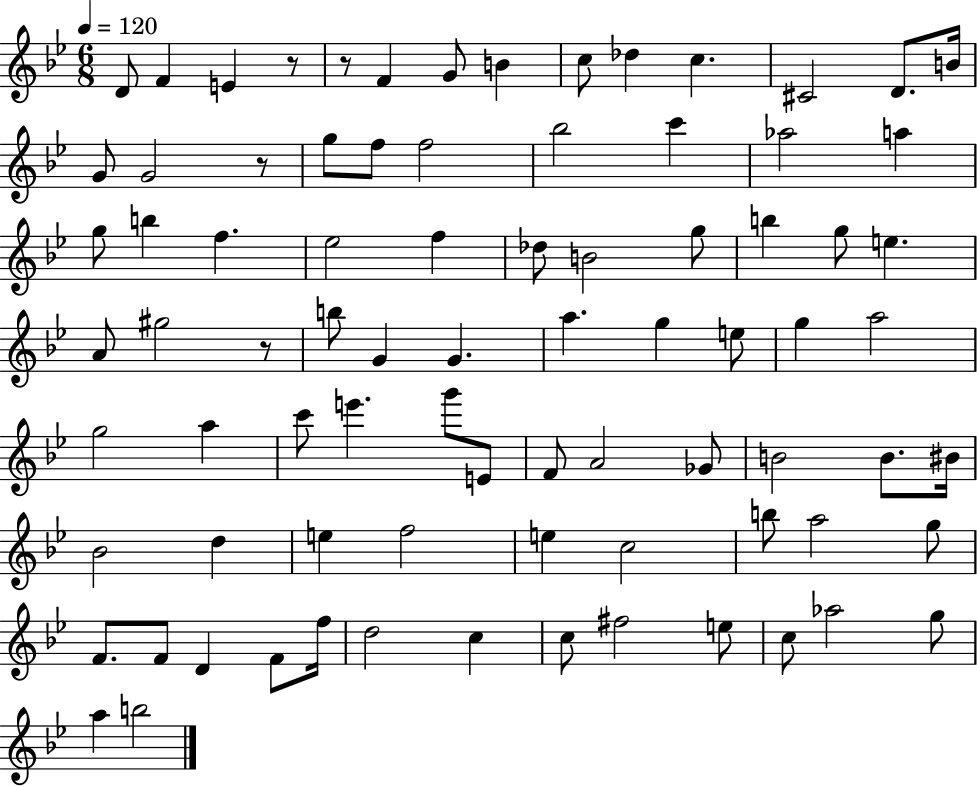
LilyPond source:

{
  \clef treble
  \numericTimeSignature
  \time 6/8
  \key bes \major
  \tempo 4 = 120
  d'8 f'4 e'4 r8 | r8 f'4 g'8 b'4 | c''8 des''4 c''4. | cis'2 d'8. b'16 | \break g'8 g'2 r8 | g''8 f''8 f''2 | bes''2 c'''4 | aes''2 a''4 | \break g''8 b''4 f''4. | ees''2 f''4 | des''8 b'2 g''8 | b''4 g''8 e''4. | \break a'8 gis''2 r8 | b''8 g'4 g'4. | a''4. g''4 e''8 | g''4 a''2 | \break g''2 a''4 | c'''8 e'''4. g'''8 e'8 | f'8 a'2 ges'8 | b'2 b'8. bis'16 | \break bes'2 d''4 | e''4 f''2 | e''4 c''2 | b''8 a''2 g''8 | \break f'8. f'8 d'4 f'8 f''16 | d''2 c''4 | c''8 fis''2 e''8 | c''8 aes''2 g''8 | \break a''4 b''2 | \bar "|."
}